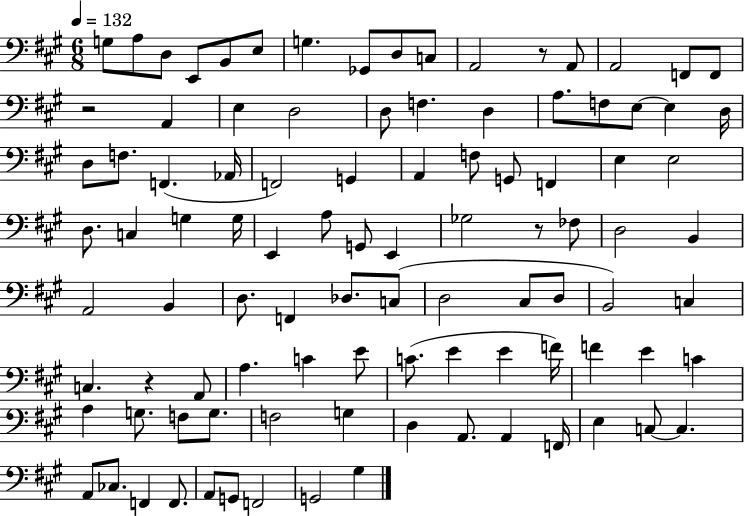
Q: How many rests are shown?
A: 4